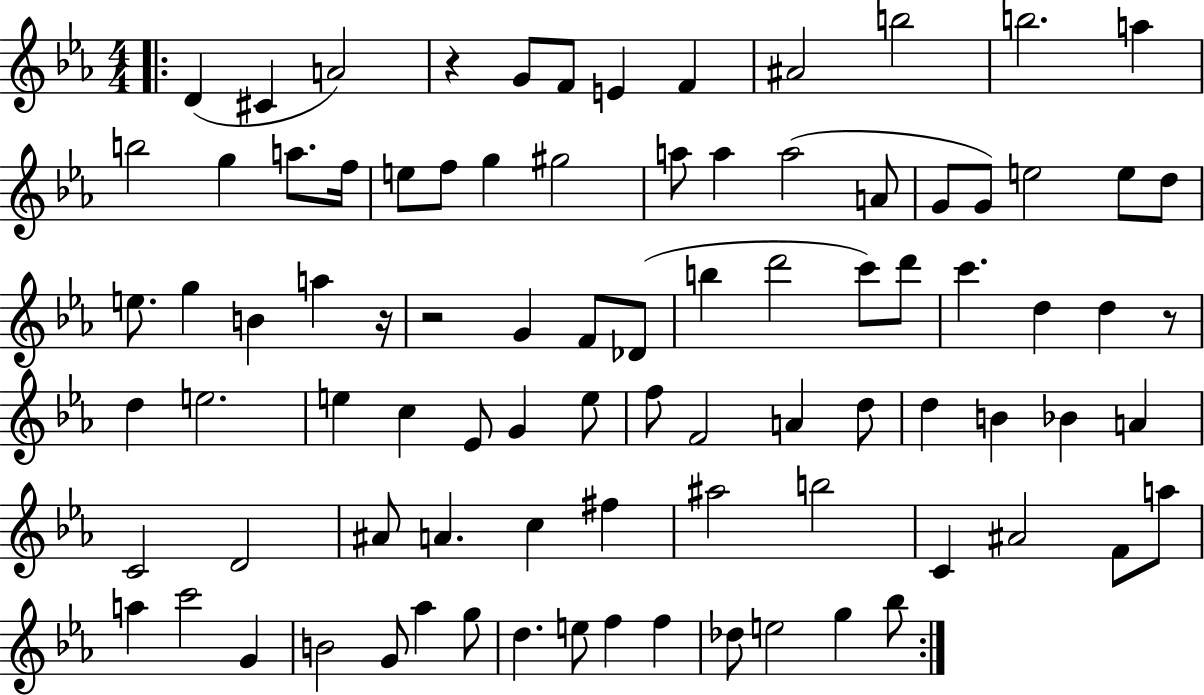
{
  \clef treble
  \numericTimeSignature
  \time 4/4
  \key ees \major
  \repeat volta 2 { \bar ".|:" d'4( cis'4 a'2) | r4 g'8 f'8 e'4 f'4 | ais'2 b''2 | b''2. a''4 | \break b''2 g''4 a''8. f''16 | e''8 f''8 g''4 gis''2 | a''8 a''4 a''2( a'8 | g'8 g'8) e''2 e''8 d''8 | \break e''8. g''4 b'4 a''4 r16 | r2 g'4 f'8 des'8( | b''4 d'''2 c'''8) d'''8 | c'''4. d''4 d''4 r8 | \break d''4 e''2. | e''4 c''4 ees'8 g'4 e''8 | f''8 f'2 a'4 d''8 | d''4 b'4 bes'4 a'4 | \break c'2 d'2 | ais'8 a'4. c''4 fis''4 | ais''2 b''2 | c'4 ais'2 f'8 a''8 | \break a''4 c'''2 g'4 | b'2 g'8 aes''4 g''8 | d''4. e''8 f''4 f''4 | des''8 e''2 g''4 bes''8 | \break }
}